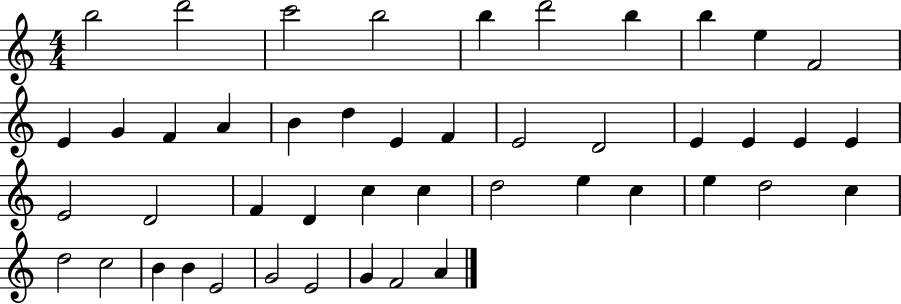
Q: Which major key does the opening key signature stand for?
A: C major